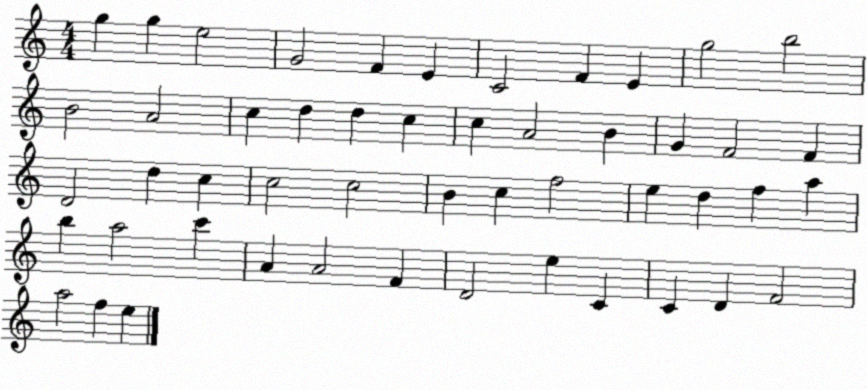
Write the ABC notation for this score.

X:1
T:
M:4/4
L:1/8
K:C
g2 g2 e4 | G4 F2 E2 | C4 F2 E2 | g4 b4 |
B4 A4 | c2 d2 d2 c2 | c2 A4 B2 | G2 F4 F2 |
D4 d2 c2 | c4 c4 | B2 c2 f4 | e2 d2 f2 a2 |
b2 a4 c'2 | A2 A4 F2 | D4 e2 C2 | C2 D2 F4 |
a4 f2 e2 |]